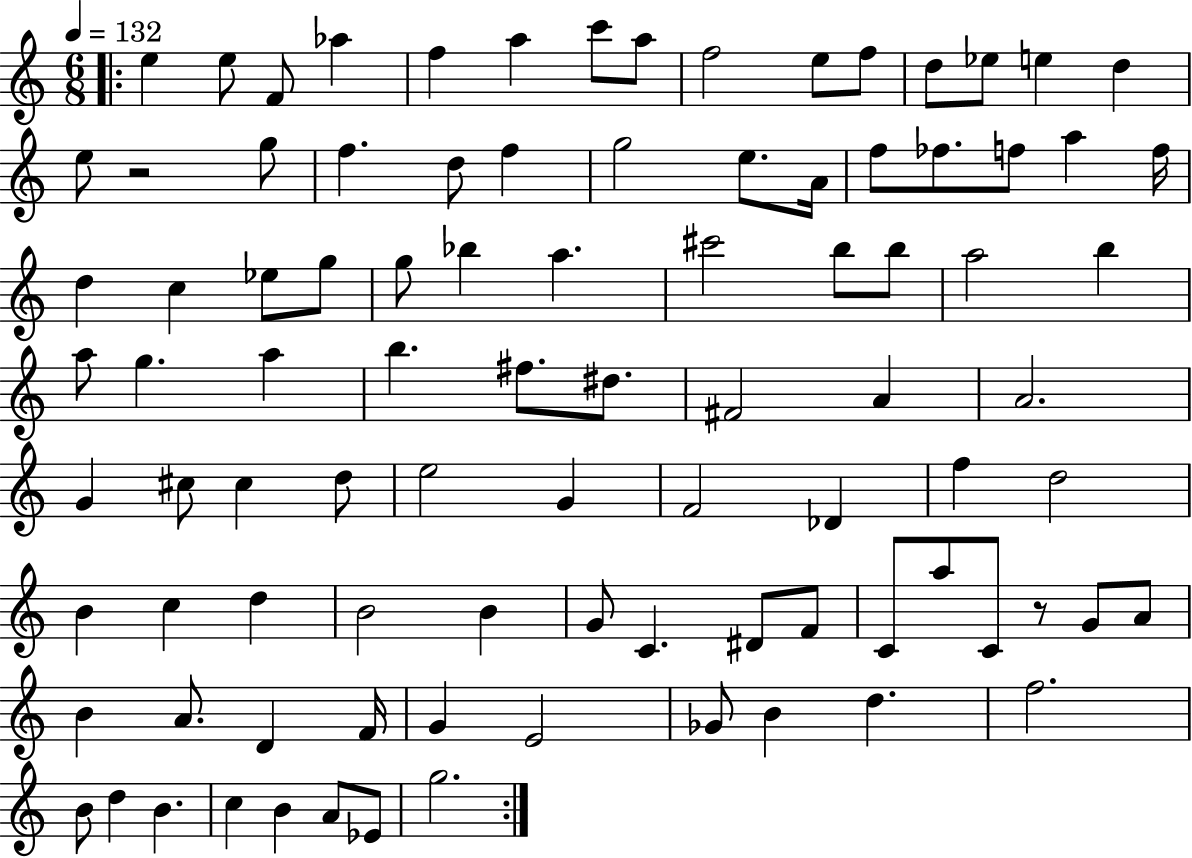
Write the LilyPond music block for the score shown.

{
  \clef treble
  \numericTimeSignature
  \time 6/8
  \key c \major
  \tempo 4 = 132
  \repeat volta 2 { \bar ".|:" e''4 e''8 f'8 aes''4 | f''4 a''4 c'''8 a''8 | f''2 e''8 f''8 | d''8 ees''8 e''4 d''4 | \break e''8 r2 g''8 | f''4. d''8 f''4 | g''2 e''8. a'16 | f''8 fes''8. f''8 a''4 f''16 | \break d''4 c''4 ees''8 g''8 | g''8 bes''4 a''4. | cis'''2 b''8 b''8 | a''2 b''4 | \break a''8 g''4. a''4 | b''4. fis''8. dis''8. | fis'2 a'4 | a'2. | \break g'4 cis''8 cis''4 d''8 | e''2 g'4 | f'2 des'4 | f''4 d''2 | \break b'4 c''4 d''4 | b'2 b'4 | g'8 c'4. dis'8 f'8 | c'8 a''8 c'8 r8 g'8 a'8 | \break b'4 a'8. d'4 f'16 | g'4 e'2 | ges'8 b'4 d''4. | f''2. | \break b'8 d''4 b'4. | c''4 b'4 a'8 ees'8 | g''2. | }
}